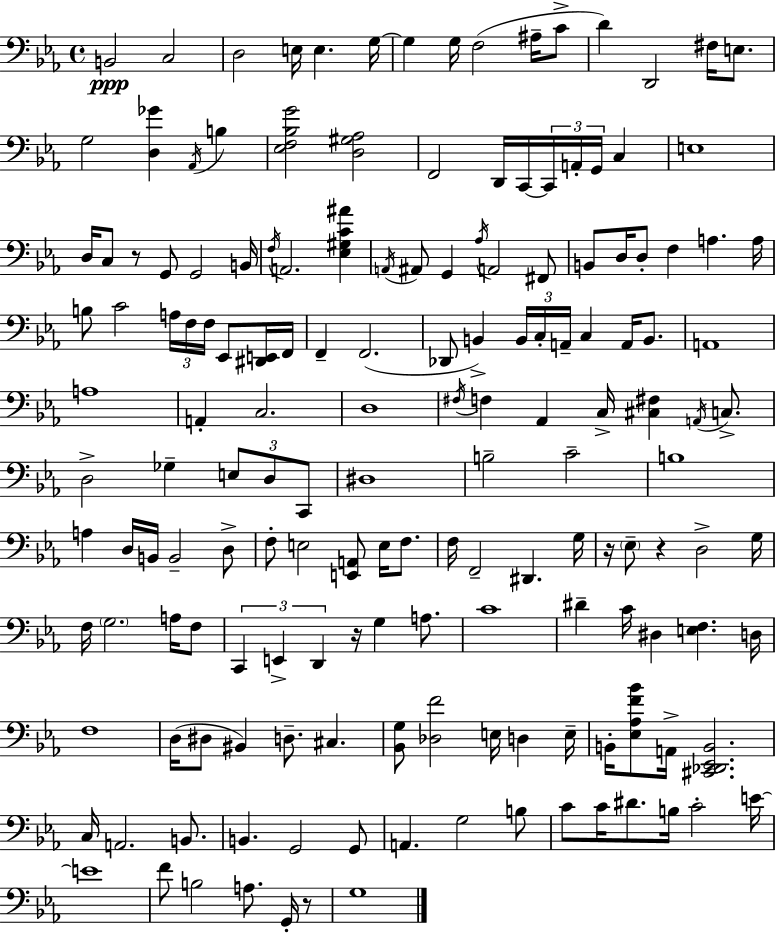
B2/h C3/h D3/h E3/s E3/q. G3/s G3/q G3/s F3/h A#3/s C4/e D4/q D2/h F#3/s E3/e. G3/h [D3,Gb4]/q {Ab2/s} B3/q [Eb3,F3,Bb3,G4]/h [D3,G#3,Ab3]/h F2/h D2/s C2/s 3(C2/s A2/s G2/s) C3/q E3/w D3/s C3/e R/e G2/e G2/h B2/s {F3/s} A2/h. [Eb3,G#3,C4,A#4]/q {A2/s} A#2/e G2/q {Ab3/s} A2/h F#2/e B2/e D3/s D3/e F3/q A3/q. A3/s B3/e C4/h 3(A3/s F3/s F3/s) Eb2/e [D#2,E2]/s F2/s F2/q F2/h. Db2/e B2/q 3(B2/s C3/s A2/s) C3/q A2/s B2/e. A2/w A3/w A2/q C3/h. D3/w {F#3/s} F3/q Ab2/q C3/s [C#3,F#3]/q {A2/s} C3/e. D3/h Gb3/q 3(E3/e D3/e C2/e) D#3/w B3/h C4/h B3/w A3/q D3/s B2/s B2/h D3/e F3/e E3/h [E2,A2]/e E3/s F3/e. F3/s F2/h D#2/q. G3/s R/s Eb3/e R/q D3/h G3/s F3/s G3/h. A3/s F3/e 3(C2/q E2/q D2/q) R/s G3/q A3/e. C4/w D#4/q C4/s D#3/q [E3,F3]/q. D3/s F3/w D3/s D#3/e B#2/q D3/e. C#3/q. [Bb2,G3]/e [Db3,F4]/h E3/s D3/q E3/s B2/s [Eb3,Ab3,F4,Bb4]/e A2/s [C#2,Db2,Eb2,B2]/h. C3/s A2/h. B2/e. B2/q. G2/h G2/e A2/q. G3/h B3/e C4/e C4/s D#4/e. B3/s C4/h E4/s E4/w F4/e B3/h A3/e. G2/s R/e G3/w